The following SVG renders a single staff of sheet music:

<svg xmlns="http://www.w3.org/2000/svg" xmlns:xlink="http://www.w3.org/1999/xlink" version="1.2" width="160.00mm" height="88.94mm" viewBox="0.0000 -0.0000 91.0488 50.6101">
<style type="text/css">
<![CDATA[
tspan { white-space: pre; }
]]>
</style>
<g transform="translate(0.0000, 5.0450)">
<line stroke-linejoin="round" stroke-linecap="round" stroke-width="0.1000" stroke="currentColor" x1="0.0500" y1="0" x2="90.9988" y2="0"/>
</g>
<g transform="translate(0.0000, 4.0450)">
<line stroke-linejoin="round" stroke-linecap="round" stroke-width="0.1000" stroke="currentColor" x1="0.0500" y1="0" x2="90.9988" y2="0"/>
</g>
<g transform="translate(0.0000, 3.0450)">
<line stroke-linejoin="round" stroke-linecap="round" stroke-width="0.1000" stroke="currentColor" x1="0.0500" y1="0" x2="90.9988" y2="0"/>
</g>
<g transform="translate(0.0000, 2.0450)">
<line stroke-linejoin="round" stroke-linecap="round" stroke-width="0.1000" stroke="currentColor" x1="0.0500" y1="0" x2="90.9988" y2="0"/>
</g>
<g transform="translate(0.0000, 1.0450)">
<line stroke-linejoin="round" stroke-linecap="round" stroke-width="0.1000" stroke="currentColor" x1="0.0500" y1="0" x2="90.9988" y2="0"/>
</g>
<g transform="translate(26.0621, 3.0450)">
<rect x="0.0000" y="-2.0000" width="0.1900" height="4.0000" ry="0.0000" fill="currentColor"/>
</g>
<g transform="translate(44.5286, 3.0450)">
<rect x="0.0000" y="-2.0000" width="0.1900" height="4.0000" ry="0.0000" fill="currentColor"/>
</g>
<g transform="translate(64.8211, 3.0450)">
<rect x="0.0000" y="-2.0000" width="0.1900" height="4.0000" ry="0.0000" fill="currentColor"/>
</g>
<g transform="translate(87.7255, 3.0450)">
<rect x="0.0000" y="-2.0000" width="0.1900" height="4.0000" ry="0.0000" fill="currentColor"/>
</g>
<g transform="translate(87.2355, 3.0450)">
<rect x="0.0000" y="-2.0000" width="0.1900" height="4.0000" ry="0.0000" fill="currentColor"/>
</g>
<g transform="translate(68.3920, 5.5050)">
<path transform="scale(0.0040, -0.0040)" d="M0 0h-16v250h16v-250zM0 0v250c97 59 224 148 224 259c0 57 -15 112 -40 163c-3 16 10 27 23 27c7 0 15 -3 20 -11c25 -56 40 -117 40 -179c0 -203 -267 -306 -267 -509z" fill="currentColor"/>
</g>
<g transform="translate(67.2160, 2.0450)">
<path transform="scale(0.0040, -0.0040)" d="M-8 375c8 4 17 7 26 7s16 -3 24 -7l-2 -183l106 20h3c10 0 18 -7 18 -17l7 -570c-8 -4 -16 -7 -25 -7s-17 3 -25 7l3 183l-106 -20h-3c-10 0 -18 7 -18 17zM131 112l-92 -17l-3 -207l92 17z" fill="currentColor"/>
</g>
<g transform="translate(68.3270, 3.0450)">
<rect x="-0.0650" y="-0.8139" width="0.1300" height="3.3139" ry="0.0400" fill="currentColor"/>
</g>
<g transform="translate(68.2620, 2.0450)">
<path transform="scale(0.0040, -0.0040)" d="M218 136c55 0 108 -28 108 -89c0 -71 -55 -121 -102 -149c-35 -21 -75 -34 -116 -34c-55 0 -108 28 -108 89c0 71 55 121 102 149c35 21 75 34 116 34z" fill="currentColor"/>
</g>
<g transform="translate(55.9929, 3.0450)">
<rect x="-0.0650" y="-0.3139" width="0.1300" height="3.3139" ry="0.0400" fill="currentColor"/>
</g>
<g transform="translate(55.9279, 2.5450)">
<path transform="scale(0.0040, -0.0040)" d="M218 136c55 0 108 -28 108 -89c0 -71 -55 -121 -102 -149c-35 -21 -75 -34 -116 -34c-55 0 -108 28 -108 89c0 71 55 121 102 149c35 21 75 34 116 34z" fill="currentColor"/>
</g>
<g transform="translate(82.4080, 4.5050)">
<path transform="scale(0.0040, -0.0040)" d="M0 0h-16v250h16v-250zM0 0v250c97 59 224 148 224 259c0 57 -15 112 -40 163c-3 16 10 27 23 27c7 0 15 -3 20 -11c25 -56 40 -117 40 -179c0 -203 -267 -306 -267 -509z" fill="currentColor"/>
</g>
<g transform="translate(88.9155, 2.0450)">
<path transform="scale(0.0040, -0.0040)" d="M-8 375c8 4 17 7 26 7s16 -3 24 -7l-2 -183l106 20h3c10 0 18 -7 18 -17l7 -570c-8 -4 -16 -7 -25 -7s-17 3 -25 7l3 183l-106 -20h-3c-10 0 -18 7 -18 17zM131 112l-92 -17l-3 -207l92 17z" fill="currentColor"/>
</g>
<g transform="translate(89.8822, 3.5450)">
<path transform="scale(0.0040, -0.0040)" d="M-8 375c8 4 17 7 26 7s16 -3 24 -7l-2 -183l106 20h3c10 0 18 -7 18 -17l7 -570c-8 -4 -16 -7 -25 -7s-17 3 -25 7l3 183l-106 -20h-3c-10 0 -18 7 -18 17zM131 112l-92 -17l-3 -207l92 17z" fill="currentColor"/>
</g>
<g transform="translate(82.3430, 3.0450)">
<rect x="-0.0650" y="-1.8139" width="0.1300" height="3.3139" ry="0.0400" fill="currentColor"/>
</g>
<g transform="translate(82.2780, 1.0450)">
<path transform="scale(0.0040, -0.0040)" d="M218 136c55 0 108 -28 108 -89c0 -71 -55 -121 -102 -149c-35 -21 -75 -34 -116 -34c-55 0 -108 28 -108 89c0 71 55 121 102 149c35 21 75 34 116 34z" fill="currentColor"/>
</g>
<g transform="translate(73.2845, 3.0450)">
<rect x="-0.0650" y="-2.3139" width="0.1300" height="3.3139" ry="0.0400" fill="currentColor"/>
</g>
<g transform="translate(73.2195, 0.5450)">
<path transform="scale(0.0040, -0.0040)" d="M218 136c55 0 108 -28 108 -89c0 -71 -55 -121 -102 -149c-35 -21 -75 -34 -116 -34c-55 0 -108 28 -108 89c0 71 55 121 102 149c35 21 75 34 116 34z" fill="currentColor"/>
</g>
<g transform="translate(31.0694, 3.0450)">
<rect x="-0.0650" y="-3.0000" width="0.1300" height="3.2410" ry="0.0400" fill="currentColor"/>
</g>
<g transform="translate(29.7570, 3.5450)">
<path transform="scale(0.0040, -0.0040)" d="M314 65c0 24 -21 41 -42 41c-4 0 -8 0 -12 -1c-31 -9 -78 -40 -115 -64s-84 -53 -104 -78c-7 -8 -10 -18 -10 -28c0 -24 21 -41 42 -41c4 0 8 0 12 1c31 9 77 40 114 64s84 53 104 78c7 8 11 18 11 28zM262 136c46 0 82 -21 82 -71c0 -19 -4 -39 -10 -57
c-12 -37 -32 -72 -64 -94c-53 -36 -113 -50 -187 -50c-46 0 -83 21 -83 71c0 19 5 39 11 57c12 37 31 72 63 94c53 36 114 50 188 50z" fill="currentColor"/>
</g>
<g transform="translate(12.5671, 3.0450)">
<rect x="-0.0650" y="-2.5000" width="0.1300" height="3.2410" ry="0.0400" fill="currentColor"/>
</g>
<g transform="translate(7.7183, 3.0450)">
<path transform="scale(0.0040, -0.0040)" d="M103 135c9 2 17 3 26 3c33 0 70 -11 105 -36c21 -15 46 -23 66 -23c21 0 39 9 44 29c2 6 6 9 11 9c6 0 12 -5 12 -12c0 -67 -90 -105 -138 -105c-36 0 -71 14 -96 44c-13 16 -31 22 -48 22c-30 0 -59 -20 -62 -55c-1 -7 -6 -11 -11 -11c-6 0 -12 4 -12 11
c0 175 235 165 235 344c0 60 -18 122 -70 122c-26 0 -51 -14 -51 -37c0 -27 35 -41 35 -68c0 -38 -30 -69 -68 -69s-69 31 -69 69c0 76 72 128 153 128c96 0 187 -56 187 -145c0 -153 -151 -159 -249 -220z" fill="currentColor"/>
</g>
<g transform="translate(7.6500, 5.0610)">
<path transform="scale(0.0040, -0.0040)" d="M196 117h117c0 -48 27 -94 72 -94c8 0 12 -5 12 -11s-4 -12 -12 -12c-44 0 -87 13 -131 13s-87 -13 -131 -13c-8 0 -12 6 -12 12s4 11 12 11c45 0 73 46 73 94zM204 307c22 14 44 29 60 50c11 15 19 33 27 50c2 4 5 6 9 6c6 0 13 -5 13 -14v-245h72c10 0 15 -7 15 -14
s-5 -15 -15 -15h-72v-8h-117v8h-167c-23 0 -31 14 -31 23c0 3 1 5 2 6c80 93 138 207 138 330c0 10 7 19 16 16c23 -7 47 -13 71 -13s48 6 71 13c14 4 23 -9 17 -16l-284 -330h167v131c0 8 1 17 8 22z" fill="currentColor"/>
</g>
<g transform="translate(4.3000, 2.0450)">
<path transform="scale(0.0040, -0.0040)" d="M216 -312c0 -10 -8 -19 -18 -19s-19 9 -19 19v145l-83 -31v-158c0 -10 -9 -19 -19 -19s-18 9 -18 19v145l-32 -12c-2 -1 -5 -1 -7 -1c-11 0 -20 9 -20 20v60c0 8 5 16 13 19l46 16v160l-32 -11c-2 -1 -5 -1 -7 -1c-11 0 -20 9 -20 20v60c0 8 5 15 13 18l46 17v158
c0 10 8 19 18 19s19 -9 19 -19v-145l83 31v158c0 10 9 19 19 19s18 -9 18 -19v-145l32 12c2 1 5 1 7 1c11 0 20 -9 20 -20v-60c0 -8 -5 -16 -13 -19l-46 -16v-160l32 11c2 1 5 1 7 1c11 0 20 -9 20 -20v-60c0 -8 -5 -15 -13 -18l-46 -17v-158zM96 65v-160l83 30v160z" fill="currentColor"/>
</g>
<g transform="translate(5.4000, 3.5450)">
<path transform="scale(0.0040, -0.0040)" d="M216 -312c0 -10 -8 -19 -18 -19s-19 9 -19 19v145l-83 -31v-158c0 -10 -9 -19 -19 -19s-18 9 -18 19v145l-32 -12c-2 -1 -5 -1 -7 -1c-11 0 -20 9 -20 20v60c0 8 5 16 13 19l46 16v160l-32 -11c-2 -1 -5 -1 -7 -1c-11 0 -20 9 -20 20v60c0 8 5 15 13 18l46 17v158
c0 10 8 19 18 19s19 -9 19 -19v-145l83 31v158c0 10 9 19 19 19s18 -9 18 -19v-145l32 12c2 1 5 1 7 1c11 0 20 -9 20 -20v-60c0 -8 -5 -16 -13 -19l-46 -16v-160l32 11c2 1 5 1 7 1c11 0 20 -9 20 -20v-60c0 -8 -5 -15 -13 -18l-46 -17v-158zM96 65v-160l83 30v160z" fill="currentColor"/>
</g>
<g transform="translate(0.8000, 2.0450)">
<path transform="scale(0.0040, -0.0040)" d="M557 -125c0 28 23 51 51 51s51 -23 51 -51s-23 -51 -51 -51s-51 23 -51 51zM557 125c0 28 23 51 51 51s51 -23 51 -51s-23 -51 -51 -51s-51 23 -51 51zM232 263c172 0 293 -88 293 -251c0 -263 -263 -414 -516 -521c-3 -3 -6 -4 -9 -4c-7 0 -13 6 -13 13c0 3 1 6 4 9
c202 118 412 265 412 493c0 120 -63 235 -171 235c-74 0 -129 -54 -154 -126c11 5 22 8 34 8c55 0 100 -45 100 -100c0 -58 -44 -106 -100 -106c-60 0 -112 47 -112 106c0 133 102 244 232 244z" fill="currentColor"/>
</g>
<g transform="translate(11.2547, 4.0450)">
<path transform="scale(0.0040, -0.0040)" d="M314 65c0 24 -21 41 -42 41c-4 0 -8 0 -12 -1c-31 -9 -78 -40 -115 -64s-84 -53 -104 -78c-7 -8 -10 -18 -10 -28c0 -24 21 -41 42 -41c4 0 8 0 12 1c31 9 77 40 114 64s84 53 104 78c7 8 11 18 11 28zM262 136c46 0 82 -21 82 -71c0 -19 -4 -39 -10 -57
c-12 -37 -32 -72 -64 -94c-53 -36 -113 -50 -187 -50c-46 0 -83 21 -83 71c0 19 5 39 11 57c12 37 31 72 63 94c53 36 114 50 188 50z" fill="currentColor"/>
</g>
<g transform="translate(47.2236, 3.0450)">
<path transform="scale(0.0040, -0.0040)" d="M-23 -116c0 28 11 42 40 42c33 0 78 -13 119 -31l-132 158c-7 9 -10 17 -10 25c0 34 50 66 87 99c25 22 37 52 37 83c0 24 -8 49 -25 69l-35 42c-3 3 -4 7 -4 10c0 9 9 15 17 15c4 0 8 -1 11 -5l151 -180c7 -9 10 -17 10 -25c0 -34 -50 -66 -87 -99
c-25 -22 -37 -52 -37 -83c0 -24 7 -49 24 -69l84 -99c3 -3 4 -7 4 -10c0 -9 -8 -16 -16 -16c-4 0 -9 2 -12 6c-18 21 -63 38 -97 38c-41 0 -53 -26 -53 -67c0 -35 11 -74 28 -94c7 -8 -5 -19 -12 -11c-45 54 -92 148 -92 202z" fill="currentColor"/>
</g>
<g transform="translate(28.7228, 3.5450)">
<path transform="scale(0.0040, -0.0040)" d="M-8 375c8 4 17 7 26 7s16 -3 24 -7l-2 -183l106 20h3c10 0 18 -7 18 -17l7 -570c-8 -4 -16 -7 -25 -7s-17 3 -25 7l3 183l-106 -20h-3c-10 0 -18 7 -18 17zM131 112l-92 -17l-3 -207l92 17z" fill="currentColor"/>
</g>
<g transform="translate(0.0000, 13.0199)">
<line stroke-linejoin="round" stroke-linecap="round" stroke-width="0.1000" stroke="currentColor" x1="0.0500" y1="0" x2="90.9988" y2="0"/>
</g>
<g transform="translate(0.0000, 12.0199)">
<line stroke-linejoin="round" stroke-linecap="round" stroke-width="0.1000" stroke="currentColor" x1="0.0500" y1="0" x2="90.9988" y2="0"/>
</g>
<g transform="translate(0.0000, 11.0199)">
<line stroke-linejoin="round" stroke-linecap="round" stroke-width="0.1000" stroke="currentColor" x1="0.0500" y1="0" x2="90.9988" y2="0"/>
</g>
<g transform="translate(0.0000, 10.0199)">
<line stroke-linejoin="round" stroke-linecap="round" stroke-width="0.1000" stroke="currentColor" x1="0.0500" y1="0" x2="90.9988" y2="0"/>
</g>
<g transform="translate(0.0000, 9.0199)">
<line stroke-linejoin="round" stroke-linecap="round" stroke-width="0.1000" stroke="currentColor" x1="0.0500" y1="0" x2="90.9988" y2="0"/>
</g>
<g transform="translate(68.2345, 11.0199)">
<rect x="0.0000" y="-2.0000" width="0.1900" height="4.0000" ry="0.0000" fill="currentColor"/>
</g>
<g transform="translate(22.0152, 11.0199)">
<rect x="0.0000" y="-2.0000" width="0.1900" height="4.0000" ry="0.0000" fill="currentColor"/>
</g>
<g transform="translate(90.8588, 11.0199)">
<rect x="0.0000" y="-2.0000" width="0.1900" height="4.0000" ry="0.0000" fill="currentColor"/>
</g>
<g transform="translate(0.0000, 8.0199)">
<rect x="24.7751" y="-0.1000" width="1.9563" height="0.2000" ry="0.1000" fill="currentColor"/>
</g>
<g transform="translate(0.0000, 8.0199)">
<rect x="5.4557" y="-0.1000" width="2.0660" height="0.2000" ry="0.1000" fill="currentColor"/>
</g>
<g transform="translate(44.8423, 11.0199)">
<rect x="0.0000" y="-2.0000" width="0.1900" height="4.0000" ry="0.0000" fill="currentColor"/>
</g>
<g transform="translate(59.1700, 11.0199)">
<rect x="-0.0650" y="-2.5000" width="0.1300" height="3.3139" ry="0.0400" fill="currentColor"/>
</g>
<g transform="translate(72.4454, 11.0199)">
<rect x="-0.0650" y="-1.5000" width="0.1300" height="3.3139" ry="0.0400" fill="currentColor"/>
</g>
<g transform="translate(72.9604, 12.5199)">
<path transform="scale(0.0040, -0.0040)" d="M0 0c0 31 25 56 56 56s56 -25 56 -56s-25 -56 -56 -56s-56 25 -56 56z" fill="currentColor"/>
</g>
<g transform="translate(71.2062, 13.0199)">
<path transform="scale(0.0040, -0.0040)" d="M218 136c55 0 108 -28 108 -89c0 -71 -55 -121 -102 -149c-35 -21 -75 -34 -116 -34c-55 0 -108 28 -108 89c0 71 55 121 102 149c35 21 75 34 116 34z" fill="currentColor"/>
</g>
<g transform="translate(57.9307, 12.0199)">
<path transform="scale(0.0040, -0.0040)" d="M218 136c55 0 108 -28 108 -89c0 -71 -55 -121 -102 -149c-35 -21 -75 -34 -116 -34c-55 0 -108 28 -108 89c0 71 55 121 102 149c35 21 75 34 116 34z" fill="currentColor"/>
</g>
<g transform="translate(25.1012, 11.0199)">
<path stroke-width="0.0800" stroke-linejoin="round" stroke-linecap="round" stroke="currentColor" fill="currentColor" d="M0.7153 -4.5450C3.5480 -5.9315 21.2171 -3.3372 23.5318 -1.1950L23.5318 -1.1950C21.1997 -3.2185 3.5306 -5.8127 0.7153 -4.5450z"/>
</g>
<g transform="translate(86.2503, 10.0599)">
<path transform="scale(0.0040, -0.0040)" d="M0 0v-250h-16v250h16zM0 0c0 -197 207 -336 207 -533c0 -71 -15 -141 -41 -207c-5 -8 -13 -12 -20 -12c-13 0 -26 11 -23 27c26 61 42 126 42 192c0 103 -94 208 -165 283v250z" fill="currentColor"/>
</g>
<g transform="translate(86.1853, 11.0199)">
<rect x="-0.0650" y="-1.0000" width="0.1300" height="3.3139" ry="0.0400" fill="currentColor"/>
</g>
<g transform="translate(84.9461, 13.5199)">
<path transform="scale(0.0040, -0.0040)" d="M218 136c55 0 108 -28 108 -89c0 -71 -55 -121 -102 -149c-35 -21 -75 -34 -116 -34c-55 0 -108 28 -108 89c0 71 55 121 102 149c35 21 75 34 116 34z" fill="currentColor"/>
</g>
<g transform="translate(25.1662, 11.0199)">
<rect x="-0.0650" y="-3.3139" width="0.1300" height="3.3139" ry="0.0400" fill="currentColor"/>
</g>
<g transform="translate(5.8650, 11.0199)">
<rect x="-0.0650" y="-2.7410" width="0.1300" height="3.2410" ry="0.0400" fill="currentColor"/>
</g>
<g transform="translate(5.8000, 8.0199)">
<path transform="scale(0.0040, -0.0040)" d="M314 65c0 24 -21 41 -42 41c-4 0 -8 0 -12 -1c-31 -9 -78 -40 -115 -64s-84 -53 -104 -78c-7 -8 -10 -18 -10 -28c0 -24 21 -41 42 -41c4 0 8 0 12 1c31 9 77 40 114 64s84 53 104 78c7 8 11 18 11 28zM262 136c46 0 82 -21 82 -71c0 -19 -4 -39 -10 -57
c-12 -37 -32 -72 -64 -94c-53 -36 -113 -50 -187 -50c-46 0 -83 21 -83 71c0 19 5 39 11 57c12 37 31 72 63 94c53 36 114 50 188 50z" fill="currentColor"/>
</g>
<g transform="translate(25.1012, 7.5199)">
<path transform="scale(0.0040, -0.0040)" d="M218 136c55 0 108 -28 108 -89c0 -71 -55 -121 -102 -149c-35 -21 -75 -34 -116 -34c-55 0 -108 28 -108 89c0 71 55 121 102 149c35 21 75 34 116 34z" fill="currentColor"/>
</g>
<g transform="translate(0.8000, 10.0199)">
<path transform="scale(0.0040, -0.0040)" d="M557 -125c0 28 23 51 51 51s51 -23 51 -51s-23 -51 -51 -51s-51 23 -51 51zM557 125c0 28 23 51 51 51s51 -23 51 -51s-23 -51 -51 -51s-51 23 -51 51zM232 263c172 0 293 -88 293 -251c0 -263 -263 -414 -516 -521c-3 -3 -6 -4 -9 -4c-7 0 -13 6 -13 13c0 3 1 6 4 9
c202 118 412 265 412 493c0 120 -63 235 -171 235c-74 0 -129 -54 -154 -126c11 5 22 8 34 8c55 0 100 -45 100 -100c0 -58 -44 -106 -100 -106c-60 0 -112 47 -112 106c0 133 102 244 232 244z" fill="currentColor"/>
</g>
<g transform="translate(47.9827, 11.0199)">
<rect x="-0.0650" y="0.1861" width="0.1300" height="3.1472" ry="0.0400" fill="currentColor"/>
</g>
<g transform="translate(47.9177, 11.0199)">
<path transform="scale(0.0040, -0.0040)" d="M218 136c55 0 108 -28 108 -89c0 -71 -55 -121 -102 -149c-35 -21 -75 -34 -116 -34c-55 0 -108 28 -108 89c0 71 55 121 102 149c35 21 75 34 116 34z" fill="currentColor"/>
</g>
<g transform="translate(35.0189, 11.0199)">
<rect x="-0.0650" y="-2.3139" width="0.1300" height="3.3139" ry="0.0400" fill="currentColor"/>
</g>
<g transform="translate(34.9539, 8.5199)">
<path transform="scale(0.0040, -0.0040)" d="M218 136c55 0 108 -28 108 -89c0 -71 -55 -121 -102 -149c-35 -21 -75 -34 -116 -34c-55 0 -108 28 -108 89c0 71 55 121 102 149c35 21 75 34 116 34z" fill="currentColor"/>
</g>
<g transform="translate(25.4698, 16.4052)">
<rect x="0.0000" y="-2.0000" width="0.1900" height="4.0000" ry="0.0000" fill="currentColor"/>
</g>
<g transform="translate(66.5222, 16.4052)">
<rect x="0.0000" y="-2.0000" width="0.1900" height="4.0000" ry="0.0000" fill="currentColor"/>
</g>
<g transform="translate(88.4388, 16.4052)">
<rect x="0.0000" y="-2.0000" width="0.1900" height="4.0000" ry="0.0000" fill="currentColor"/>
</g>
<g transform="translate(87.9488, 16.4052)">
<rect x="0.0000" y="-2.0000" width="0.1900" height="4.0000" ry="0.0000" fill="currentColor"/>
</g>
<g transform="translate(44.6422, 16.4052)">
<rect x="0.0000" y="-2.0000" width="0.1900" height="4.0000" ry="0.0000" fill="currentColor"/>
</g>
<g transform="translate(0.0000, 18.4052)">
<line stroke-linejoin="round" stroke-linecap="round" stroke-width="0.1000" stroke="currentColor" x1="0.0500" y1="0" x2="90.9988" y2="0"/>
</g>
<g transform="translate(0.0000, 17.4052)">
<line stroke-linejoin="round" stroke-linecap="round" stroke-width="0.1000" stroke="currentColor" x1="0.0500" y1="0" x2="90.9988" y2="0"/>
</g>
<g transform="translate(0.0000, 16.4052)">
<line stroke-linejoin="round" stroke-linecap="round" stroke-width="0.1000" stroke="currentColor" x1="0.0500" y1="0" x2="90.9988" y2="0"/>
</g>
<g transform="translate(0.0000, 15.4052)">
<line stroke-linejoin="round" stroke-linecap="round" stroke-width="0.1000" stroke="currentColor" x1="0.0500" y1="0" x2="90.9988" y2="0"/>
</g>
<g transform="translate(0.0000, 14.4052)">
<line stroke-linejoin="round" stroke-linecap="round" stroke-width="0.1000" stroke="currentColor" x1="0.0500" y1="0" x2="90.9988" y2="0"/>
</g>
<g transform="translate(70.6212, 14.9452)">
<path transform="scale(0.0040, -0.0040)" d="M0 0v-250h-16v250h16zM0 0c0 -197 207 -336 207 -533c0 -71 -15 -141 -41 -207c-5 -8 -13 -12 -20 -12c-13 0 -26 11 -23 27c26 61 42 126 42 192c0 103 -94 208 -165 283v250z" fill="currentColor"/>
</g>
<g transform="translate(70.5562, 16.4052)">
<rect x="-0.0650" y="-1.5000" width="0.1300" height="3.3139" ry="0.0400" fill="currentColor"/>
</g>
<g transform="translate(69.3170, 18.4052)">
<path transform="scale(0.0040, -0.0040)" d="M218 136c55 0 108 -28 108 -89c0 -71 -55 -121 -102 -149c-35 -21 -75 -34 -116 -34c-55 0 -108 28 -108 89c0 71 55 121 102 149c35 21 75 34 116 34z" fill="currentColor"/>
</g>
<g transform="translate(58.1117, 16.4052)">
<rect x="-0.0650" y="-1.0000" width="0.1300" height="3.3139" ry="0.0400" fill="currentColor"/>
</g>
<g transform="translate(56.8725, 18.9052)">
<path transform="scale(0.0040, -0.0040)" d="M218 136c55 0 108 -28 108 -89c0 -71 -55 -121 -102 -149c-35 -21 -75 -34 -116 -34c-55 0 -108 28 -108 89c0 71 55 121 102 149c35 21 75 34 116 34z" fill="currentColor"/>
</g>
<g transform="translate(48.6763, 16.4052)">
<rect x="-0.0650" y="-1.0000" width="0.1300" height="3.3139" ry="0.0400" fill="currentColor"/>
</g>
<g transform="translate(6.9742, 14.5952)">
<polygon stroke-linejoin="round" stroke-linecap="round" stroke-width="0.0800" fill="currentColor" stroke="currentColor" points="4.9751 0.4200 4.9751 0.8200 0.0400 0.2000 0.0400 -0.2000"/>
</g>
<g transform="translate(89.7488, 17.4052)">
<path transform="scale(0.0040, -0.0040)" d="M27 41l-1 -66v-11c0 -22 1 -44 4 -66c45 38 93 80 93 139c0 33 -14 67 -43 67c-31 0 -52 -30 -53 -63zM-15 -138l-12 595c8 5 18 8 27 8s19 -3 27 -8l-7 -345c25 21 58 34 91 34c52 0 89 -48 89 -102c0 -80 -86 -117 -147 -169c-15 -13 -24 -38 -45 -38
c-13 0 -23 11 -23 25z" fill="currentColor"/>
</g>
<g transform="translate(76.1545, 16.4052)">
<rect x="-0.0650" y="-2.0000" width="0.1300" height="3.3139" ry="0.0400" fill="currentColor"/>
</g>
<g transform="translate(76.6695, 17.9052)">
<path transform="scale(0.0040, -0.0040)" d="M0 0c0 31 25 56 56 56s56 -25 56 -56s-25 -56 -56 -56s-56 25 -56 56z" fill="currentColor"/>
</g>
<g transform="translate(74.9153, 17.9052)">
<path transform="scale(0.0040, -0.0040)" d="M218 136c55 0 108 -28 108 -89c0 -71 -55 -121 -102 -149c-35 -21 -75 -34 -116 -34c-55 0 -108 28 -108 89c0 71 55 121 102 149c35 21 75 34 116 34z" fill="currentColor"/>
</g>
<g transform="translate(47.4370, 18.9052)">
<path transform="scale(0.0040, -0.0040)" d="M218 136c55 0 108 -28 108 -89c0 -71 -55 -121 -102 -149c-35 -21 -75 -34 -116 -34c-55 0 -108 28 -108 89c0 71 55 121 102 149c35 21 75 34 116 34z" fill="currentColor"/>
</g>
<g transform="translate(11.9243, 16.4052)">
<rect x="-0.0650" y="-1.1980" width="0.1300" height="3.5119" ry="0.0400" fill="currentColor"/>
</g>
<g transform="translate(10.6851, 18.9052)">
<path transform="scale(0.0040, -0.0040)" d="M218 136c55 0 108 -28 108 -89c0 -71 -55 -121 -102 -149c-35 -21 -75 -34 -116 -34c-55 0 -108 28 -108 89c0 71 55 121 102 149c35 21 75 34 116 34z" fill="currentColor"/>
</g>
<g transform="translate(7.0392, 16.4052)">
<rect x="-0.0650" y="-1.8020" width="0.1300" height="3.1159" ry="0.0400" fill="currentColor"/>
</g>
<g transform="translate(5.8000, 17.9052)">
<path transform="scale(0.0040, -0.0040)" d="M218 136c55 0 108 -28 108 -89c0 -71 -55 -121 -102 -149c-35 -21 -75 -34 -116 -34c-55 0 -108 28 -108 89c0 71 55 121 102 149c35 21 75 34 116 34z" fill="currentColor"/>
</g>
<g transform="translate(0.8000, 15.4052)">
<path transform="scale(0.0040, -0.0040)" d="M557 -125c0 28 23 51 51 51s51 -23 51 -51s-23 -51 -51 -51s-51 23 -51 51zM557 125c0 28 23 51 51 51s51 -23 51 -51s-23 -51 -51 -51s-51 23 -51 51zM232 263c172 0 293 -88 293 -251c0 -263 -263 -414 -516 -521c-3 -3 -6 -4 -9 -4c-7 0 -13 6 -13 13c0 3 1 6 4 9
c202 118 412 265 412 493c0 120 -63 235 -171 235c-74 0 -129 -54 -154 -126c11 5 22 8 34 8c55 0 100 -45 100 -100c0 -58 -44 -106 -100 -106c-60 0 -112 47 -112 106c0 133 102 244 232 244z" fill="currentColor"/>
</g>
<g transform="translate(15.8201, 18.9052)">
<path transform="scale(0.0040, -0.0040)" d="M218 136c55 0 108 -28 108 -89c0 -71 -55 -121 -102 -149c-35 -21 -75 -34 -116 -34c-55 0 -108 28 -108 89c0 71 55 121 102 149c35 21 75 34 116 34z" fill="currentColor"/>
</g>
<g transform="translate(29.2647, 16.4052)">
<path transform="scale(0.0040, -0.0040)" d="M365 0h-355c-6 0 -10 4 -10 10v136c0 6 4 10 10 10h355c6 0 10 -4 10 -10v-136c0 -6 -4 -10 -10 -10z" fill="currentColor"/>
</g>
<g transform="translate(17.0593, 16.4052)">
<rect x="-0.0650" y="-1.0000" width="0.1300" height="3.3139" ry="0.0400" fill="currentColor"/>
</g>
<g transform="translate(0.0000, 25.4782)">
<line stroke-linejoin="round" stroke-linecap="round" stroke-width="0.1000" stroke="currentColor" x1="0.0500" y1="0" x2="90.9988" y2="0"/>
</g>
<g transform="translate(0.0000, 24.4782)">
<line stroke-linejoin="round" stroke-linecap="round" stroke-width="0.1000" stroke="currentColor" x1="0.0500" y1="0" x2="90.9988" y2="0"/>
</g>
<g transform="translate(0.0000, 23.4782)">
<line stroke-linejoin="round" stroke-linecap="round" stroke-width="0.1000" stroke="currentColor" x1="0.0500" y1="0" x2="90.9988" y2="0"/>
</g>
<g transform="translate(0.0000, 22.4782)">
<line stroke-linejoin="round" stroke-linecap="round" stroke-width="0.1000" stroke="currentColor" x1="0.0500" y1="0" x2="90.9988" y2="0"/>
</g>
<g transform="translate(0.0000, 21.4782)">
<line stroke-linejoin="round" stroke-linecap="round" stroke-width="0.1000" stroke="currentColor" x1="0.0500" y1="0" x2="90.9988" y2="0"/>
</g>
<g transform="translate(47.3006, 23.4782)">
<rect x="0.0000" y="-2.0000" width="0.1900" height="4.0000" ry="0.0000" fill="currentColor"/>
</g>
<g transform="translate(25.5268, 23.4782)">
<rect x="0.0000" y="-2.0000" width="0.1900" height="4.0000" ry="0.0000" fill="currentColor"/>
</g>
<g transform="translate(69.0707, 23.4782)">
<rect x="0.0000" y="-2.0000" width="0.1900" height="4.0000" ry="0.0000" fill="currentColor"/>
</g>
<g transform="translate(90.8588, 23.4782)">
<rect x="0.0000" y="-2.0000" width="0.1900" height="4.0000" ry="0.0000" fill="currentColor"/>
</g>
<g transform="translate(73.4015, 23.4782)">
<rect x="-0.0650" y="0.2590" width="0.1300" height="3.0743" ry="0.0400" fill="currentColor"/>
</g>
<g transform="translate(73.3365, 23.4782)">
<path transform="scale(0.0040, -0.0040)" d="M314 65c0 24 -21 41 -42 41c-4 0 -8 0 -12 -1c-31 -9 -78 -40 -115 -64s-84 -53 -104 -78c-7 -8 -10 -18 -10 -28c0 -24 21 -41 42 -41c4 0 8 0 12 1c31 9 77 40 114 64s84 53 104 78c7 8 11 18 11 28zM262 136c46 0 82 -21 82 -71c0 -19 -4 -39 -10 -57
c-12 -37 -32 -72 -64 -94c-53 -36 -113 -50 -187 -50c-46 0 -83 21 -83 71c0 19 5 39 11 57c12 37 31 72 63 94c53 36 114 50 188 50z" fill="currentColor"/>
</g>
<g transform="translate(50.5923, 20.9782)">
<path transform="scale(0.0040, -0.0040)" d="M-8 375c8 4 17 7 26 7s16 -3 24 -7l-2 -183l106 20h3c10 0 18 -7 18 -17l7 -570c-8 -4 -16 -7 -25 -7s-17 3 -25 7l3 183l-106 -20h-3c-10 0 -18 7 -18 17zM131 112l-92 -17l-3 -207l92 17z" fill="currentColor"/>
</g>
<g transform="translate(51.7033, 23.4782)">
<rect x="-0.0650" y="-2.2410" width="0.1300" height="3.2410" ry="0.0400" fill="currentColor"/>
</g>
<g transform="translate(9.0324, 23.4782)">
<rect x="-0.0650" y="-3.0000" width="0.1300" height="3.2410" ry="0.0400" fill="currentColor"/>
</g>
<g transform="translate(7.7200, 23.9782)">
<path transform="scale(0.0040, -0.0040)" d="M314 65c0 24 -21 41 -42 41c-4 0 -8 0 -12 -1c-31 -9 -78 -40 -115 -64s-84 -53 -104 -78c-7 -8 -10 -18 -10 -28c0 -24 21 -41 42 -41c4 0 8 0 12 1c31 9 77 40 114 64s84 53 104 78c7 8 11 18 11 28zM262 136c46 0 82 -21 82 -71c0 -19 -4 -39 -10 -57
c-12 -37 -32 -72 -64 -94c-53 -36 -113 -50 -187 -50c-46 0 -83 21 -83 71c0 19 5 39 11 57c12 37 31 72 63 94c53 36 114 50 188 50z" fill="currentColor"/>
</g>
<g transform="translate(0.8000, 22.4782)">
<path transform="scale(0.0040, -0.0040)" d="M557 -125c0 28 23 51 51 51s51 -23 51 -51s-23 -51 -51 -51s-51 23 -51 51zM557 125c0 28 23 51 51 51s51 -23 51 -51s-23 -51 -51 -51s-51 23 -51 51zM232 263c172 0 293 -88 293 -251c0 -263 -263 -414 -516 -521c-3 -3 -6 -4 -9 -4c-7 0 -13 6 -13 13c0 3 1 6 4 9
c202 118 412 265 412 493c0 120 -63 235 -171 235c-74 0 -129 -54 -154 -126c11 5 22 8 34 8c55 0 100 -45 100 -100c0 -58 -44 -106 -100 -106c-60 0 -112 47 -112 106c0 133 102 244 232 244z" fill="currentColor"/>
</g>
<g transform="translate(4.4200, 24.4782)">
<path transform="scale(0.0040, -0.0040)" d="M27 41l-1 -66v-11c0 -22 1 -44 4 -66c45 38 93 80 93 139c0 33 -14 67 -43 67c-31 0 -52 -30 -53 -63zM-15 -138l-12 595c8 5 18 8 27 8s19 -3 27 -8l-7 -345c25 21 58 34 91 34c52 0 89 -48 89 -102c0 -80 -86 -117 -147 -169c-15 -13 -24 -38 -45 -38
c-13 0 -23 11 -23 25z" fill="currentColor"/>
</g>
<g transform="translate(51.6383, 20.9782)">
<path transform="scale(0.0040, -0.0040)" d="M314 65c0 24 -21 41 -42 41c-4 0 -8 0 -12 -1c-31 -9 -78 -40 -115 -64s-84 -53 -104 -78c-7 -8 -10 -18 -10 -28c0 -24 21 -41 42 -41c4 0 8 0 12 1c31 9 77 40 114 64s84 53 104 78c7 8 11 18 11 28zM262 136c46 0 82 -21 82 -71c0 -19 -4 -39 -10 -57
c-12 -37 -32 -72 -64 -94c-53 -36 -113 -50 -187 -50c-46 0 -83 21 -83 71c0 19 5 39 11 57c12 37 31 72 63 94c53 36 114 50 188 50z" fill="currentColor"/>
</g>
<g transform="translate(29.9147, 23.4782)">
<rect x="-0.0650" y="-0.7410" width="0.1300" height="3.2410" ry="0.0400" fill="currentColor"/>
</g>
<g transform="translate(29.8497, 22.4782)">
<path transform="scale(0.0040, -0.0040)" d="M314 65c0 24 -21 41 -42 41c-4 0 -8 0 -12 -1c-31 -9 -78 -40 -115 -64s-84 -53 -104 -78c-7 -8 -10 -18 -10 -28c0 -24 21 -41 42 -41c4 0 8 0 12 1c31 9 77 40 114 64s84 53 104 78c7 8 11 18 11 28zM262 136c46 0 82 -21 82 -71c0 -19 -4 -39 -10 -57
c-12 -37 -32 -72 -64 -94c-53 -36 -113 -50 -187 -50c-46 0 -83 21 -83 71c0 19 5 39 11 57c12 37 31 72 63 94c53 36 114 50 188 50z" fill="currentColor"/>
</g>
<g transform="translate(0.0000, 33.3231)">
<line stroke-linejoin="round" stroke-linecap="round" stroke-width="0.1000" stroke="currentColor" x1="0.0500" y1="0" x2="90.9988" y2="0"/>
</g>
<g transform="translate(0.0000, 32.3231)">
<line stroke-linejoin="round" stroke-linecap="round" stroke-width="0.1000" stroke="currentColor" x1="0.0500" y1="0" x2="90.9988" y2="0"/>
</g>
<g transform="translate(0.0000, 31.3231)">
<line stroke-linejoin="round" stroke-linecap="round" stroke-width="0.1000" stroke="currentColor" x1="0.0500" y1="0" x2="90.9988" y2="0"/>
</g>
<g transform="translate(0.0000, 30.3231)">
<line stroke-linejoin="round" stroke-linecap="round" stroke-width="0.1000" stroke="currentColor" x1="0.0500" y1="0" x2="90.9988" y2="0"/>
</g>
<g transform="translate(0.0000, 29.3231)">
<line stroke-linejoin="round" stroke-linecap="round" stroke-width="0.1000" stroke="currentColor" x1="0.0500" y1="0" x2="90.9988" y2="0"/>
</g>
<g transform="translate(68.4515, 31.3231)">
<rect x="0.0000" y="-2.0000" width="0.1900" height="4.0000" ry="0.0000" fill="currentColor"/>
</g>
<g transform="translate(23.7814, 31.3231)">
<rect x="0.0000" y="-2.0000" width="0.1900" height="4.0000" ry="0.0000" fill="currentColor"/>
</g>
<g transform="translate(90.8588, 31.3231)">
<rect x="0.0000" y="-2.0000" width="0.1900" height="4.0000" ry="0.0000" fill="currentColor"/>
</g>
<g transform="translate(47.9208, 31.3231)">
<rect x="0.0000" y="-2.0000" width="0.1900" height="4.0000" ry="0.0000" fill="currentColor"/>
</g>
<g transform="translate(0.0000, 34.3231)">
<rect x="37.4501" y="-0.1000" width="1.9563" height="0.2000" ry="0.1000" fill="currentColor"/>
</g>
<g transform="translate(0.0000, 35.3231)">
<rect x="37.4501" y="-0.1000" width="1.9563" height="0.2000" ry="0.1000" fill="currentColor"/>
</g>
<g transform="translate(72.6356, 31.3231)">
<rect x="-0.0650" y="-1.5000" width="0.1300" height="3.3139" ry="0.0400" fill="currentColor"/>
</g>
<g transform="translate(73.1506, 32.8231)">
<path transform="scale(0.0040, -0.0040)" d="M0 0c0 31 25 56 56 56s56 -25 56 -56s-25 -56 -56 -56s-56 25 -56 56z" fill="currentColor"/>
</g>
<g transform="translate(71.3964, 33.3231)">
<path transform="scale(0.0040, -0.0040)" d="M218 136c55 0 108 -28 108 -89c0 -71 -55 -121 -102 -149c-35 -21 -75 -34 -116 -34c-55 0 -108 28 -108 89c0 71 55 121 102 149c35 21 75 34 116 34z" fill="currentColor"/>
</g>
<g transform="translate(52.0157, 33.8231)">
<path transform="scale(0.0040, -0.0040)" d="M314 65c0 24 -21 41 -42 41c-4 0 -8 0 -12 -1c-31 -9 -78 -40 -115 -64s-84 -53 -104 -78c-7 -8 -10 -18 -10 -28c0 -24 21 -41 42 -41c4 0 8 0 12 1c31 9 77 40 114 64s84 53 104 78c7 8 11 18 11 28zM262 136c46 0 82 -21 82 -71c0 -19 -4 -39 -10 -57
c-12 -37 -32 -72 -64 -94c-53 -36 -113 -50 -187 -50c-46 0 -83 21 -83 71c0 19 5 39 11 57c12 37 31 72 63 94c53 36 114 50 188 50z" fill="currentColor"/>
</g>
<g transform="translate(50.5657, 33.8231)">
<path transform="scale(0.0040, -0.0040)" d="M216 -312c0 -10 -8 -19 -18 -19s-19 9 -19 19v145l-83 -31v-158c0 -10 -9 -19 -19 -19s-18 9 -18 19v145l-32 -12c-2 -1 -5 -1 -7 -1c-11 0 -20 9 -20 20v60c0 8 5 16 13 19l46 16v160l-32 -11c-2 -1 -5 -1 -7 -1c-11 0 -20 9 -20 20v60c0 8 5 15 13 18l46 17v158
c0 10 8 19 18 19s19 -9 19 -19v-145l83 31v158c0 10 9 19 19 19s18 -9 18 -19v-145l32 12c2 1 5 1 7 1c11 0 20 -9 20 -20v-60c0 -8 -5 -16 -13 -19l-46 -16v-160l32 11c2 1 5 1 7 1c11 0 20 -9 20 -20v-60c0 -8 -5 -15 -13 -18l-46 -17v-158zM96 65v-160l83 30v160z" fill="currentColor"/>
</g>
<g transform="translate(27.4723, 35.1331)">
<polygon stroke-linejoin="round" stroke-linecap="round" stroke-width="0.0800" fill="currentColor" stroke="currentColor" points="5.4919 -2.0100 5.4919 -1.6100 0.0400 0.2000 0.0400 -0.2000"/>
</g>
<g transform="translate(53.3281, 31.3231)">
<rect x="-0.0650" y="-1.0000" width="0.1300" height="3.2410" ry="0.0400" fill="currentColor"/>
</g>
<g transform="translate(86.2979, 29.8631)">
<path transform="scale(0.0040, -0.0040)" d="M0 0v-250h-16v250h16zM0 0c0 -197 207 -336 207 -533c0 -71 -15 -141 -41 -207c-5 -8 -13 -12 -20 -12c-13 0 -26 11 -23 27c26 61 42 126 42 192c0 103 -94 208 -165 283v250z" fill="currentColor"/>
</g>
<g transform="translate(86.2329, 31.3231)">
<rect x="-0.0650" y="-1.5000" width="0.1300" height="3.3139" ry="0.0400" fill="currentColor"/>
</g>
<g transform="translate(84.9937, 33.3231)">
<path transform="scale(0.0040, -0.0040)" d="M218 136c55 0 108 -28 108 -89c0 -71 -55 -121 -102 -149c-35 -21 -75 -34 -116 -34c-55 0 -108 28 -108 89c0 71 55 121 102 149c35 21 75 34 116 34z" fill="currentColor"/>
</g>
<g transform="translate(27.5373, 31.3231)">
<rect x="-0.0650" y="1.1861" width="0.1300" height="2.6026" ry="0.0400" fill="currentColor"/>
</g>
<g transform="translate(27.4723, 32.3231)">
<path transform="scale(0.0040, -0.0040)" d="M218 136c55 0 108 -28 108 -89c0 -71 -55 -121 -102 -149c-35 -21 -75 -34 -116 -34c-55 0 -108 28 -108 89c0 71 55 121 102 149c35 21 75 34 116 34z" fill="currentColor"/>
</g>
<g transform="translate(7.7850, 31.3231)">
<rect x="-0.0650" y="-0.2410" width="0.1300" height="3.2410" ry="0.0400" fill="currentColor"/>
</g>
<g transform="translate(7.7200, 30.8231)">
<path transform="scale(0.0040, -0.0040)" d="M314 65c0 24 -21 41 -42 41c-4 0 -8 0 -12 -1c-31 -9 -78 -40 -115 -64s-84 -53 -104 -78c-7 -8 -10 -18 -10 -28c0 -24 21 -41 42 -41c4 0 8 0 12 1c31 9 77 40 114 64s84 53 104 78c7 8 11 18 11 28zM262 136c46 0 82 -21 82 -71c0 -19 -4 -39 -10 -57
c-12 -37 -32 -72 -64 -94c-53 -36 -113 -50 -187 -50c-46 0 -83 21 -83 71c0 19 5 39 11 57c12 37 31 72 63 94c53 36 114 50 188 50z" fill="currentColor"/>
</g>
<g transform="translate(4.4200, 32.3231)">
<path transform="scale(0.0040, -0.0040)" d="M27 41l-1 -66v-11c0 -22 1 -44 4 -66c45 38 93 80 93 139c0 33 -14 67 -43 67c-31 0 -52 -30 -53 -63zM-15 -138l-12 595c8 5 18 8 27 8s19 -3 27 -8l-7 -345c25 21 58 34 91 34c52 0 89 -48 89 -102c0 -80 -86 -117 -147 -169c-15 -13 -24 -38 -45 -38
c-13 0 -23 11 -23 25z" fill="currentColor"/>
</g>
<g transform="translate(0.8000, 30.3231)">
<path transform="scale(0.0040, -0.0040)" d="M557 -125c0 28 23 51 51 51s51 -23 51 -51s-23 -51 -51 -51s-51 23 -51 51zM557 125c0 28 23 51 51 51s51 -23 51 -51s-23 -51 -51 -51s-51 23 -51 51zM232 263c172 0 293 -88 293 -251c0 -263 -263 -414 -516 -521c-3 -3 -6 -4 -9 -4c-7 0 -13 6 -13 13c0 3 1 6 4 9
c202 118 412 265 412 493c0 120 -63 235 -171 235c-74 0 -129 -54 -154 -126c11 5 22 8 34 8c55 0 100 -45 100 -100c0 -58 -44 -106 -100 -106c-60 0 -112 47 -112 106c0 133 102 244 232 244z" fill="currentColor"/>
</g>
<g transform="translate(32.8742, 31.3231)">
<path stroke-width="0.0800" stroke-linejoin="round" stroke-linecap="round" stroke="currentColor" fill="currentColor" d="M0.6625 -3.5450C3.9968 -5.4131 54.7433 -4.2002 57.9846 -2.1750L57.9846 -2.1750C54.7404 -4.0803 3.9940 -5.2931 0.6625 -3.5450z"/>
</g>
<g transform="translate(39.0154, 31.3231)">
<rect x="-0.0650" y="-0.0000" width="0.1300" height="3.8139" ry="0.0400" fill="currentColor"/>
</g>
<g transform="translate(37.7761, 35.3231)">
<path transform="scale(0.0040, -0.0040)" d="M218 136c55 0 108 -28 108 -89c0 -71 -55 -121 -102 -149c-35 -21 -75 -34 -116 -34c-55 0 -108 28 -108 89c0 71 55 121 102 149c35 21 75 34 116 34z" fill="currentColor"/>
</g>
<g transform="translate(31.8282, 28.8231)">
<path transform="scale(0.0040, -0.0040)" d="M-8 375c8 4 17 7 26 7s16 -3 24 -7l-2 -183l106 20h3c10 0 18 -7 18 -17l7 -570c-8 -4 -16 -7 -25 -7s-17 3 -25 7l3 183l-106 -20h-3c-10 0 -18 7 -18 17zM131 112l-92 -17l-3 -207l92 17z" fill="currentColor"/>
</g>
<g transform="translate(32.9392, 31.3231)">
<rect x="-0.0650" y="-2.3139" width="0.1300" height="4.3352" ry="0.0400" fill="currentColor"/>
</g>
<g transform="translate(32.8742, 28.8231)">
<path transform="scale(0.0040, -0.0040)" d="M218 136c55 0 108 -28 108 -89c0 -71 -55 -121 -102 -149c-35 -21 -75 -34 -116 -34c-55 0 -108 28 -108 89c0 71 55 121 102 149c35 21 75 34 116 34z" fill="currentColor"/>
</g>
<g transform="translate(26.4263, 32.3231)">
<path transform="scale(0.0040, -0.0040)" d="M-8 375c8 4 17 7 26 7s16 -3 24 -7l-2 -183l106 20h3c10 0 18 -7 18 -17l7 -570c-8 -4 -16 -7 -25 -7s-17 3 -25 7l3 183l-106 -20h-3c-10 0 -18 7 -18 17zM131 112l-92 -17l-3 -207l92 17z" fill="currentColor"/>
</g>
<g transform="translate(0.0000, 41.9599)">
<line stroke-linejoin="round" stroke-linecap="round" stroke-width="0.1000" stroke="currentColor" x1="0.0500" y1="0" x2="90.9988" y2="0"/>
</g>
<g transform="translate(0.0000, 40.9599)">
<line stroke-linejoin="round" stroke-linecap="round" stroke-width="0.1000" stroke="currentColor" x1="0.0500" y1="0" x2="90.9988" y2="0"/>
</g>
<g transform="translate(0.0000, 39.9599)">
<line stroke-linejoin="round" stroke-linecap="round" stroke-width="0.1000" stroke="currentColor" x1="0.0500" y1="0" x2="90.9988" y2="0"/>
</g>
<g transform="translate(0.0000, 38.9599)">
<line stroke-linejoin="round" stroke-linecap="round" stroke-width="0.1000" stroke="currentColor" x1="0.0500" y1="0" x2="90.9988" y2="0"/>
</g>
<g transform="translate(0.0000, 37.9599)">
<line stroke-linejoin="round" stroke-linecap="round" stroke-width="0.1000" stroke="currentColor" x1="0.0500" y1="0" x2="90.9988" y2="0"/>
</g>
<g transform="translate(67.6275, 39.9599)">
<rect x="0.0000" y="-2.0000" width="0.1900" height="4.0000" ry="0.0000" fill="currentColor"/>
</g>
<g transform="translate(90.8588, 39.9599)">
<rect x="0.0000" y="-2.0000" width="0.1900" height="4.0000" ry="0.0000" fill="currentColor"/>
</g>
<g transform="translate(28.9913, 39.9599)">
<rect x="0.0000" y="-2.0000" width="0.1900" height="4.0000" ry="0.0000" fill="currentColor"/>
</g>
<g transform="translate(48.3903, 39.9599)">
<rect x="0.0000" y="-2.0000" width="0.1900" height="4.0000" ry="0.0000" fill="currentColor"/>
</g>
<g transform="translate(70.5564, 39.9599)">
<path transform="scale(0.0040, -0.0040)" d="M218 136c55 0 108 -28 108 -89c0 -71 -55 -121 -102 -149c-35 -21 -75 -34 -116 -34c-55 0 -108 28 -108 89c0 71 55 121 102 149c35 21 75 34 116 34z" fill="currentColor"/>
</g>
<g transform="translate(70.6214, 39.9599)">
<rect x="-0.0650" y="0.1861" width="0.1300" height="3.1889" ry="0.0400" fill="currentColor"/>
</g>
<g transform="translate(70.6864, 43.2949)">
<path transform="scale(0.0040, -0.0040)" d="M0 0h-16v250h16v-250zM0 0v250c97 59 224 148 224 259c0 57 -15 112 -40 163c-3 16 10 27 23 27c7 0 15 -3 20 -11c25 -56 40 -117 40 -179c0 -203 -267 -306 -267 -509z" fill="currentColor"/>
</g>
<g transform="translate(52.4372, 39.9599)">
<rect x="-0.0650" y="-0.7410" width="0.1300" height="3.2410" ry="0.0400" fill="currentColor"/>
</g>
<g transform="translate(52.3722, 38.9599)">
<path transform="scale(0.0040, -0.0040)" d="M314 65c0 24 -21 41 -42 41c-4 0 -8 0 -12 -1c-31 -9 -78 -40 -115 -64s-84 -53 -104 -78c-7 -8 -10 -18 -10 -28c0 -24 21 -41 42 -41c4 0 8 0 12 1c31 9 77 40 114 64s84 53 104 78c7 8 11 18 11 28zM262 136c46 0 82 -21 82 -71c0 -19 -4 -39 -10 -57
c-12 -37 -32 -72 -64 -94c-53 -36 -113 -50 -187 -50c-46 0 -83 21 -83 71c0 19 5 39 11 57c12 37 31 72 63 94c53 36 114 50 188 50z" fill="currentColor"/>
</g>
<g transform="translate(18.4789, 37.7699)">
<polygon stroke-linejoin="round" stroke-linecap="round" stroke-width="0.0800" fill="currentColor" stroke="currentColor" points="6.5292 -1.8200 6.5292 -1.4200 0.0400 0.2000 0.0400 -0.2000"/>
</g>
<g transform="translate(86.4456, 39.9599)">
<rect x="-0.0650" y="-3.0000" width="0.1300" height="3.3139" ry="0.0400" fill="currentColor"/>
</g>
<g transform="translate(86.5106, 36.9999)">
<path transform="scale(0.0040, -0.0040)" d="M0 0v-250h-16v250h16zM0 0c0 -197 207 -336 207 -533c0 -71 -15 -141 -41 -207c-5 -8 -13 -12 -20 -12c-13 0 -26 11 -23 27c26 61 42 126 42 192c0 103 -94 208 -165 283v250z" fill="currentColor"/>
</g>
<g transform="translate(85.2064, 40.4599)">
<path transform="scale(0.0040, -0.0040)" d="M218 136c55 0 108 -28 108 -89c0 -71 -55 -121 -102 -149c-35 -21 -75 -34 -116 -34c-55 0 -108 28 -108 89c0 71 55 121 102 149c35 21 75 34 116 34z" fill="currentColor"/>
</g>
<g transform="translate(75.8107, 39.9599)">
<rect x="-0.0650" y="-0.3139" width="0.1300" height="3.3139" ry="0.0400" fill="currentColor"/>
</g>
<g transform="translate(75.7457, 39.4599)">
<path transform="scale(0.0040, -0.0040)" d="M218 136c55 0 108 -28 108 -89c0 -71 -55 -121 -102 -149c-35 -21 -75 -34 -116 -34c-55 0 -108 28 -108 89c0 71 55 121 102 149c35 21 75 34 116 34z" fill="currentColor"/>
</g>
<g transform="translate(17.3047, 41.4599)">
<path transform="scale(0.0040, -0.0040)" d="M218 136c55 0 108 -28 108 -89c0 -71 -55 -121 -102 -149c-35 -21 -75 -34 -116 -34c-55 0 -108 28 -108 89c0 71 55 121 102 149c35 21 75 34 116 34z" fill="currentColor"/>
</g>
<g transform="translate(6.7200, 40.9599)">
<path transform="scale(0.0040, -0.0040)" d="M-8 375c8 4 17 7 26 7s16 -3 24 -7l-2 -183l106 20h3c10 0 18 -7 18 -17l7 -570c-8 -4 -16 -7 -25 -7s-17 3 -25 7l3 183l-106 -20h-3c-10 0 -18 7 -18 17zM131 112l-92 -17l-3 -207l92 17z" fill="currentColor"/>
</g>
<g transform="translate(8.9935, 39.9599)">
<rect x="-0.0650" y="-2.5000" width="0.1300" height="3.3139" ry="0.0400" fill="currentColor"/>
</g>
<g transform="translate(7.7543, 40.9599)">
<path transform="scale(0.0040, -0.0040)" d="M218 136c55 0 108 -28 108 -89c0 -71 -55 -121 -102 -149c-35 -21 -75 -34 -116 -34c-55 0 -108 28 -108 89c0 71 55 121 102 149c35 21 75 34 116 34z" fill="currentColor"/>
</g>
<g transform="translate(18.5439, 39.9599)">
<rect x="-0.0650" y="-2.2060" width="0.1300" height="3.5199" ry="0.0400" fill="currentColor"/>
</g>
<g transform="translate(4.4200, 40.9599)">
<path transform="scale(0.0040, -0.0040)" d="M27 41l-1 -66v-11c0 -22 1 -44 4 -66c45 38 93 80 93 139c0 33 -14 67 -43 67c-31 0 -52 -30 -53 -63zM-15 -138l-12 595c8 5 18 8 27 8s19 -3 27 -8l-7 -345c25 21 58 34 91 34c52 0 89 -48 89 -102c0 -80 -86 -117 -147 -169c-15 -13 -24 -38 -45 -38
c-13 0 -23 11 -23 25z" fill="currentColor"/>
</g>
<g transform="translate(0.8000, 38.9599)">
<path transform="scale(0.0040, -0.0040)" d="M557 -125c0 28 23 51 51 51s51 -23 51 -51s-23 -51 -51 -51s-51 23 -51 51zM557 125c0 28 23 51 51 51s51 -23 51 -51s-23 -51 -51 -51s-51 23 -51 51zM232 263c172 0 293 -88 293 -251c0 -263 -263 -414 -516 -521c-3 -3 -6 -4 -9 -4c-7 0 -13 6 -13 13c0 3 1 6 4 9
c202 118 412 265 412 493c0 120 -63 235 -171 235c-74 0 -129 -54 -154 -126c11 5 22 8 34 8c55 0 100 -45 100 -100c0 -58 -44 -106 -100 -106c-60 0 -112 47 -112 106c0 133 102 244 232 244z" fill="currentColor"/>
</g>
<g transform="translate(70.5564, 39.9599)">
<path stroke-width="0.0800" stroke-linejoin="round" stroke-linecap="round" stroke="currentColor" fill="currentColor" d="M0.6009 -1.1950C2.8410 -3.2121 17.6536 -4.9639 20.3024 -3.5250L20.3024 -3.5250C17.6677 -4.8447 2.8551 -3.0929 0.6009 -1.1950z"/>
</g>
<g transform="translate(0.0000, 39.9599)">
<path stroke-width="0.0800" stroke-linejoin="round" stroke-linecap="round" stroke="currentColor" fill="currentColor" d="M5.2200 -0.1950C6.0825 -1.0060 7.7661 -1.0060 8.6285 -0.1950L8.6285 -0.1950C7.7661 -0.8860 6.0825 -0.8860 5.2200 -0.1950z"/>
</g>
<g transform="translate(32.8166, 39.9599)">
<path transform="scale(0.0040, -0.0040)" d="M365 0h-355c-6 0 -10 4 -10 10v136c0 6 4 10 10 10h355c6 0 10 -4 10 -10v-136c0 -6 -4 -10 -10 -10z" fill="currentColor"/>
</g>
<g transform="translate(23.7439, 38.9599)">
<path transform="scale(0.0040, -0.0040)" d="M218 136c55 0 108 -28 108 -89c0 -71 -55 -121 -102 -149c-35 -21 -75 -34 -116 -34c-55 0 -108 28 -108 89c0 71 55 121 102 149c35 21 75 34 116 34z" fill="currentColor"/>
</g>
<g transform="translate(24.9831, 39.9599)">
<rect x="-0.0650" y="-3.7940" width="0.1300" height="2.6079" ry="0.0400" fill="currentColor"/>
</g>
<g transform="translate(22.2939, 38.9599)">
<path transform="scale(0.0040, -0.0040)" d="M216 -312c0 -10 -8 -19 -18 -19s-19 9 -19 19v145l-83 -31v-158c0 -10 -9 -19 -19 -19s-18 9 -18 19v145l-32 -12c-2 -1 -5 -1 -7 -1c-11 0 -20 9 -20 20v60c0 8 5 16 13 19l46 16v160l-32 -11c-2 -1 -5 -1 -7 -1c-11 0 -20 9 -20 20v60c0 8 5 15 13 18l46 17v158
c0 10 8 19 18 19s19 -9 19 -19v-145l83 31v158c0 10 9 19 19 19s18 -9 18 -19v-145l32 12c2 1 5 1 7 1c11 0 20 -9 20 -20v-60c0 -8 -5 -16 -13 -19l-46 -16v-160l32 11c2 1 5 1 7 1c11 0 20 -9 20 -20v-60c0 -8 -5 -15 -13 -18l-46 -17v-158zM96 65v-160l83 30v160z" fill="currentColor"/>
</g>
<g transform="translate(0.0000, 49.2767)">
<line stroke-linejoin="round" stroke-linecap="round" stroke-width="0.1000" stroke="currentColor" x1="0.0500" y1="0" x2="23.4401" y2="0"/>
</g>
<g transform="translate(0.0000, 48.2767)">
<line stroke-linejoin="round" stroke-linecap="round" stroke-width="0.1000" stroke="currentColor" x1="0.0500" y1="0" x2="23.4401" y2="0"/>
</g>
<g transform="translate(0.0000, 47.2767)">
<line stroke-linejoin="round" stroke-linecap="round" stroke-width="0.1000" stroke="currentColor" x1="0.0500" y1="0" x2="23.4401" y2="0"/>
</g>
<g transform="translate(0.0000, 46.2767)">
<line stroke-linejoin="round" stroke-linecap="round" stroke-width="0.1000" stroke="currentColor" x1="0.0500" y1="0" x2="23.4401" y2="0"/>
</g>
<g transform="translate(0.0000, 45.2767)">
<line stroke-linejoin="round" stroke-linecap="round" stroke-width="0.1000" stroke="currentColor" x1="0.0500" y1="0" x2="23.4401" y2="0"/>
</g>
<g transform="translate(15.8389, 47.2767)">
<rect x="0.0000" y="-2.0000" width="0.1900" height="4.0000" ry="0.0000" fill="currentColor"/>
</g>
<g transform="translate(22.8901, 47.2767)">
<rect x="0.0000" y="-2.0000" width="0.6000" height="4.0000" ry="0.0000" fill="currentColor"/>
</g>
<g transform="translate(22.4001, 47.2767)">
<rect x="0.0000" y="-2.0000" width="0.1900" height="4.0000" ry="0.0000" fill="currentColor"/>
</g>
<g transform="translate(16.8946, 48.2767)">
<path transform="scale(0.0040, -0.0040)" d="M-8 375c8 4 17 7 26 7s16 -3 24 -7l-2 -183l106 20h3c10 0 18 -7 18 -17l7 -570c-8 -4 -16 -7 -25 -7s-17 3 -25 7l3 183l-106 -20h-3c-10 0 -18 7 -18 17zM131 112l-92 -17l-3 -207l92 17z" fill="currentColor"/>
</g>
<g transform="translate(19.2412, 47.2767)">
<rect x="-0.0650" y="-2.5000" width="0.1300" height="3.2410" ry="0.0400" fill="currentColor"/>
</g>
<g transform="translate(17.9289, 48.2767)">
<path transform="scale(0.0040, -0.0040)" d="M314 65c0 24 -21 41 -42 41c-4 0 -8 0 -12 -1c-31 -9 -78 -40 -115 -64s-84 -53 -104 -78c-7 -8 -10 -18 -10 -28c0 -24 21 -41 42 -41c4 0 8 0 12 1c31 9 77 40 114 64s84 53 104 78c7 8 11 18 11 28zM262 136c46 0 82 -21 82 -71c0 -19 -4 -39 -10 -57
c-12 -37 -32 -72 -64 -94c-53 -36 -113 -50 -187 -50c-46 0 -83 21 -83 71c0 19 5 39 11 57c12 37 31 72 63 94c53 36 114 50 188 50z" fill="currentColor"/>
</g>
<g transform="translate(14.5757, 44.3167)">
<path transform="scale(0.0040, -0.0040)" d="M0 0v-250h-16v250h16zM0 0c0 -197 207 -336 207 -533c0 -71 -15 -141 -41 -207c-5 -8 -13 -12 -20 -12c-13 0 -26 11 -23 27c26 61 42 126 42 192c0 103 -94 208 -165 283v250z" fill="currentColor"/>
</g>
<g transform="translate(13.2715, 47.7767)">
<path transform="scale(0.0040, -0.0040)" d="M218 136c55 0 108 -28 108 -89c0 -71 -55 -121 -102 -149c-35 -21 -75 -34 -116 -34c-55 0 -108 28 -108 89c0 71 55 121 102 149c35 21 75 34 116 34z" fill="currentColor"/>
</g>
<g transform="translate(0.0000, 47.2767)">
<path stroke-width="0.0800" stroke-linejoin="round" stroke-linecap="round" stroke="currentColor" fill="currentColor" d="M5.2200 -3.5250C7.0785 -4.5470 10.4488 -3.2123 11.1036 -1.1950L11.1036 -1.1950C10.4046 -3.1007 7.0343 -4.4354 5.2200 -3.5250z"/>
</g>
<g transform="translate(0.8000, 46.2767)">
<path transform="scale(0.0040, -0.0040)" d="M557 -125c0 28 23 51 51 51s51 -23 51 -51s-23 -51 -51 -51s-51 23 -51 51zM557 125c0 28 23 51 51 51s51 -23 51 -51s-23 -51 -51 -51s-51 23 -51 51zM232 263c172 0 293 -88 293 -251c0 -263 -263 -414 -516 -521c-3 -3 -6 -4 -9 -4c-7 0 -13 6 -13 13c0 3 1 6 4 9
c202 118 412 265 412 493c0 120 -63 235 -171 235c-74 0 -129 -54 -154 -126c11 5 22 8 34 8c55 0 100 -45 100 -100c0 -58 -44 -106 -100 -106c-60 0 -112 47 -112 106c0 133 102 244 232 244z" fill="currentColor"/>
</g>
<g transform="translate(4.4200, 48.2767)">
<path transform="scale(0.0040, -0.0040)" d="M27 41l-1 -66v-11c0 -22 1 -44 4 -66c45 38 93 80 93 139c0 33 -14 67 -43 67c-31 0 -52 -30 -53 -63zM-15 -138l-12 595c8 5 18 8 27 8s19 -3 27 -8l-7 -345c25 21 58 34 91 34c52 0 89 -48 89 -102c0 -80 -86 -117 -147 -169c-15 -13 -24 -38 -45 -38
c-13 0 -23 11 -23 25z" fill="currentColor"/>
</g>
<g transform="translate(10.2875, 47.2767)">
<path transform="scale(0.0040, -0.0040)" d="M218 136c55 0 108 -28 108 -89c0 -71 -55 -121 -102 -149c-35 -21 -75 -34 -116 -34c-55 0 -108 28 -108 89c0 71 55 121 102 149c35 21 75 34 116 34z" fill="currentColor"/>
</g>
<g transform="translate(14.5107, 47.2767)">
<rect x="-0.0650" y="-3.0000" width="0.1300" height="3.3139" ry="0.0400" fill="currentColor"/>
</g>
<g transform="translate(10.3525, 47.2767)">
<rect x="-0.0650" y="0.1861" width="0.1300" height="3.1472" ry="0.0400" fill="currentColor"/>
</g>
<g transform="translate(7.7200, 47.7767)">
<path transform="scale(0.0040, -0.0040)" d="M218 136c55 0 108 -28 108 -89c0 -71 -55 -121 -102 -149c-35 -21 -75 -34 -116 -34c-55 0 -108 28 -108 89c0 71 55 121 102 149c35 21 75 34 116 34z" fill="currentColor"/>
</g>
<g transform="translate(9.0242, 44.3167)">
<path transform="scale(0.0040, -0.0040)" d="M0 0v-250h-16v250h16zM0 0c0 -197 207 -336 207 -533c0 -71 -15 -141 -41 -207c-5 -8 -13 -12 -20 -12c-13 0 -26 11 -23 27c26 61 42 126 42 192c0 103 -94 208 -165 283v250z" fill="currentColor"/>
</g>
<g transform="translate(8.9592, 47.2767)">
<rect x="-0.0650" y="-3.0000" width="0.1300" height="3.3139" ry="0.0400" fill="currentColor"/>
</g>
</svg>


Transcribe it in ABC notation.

X:1
T:
M:2/4
L:1/8
K:D clef=bass
B,,4 | =C,4 | z2 E,2 | =F, B,2 A, ||
K:C clef=bass
C4 | (D2 B,2 | D,2) B,,2 | G,,3 F,, |
A,, F,, F,,2 | z4 | F,,2 F,,2 | G,, A,,3 ||
K:Dm clef=bass
C,4 | F,4 | =B,4 | D,4 |
E,4 | =B,, (=B, C,,2 | ^F,,4 | G,,3 G,, |
=B,,2) A,, ^F, | z4 | F,4 | (D, E,2 C, |
C, D,2) C, | =B,,4 |]